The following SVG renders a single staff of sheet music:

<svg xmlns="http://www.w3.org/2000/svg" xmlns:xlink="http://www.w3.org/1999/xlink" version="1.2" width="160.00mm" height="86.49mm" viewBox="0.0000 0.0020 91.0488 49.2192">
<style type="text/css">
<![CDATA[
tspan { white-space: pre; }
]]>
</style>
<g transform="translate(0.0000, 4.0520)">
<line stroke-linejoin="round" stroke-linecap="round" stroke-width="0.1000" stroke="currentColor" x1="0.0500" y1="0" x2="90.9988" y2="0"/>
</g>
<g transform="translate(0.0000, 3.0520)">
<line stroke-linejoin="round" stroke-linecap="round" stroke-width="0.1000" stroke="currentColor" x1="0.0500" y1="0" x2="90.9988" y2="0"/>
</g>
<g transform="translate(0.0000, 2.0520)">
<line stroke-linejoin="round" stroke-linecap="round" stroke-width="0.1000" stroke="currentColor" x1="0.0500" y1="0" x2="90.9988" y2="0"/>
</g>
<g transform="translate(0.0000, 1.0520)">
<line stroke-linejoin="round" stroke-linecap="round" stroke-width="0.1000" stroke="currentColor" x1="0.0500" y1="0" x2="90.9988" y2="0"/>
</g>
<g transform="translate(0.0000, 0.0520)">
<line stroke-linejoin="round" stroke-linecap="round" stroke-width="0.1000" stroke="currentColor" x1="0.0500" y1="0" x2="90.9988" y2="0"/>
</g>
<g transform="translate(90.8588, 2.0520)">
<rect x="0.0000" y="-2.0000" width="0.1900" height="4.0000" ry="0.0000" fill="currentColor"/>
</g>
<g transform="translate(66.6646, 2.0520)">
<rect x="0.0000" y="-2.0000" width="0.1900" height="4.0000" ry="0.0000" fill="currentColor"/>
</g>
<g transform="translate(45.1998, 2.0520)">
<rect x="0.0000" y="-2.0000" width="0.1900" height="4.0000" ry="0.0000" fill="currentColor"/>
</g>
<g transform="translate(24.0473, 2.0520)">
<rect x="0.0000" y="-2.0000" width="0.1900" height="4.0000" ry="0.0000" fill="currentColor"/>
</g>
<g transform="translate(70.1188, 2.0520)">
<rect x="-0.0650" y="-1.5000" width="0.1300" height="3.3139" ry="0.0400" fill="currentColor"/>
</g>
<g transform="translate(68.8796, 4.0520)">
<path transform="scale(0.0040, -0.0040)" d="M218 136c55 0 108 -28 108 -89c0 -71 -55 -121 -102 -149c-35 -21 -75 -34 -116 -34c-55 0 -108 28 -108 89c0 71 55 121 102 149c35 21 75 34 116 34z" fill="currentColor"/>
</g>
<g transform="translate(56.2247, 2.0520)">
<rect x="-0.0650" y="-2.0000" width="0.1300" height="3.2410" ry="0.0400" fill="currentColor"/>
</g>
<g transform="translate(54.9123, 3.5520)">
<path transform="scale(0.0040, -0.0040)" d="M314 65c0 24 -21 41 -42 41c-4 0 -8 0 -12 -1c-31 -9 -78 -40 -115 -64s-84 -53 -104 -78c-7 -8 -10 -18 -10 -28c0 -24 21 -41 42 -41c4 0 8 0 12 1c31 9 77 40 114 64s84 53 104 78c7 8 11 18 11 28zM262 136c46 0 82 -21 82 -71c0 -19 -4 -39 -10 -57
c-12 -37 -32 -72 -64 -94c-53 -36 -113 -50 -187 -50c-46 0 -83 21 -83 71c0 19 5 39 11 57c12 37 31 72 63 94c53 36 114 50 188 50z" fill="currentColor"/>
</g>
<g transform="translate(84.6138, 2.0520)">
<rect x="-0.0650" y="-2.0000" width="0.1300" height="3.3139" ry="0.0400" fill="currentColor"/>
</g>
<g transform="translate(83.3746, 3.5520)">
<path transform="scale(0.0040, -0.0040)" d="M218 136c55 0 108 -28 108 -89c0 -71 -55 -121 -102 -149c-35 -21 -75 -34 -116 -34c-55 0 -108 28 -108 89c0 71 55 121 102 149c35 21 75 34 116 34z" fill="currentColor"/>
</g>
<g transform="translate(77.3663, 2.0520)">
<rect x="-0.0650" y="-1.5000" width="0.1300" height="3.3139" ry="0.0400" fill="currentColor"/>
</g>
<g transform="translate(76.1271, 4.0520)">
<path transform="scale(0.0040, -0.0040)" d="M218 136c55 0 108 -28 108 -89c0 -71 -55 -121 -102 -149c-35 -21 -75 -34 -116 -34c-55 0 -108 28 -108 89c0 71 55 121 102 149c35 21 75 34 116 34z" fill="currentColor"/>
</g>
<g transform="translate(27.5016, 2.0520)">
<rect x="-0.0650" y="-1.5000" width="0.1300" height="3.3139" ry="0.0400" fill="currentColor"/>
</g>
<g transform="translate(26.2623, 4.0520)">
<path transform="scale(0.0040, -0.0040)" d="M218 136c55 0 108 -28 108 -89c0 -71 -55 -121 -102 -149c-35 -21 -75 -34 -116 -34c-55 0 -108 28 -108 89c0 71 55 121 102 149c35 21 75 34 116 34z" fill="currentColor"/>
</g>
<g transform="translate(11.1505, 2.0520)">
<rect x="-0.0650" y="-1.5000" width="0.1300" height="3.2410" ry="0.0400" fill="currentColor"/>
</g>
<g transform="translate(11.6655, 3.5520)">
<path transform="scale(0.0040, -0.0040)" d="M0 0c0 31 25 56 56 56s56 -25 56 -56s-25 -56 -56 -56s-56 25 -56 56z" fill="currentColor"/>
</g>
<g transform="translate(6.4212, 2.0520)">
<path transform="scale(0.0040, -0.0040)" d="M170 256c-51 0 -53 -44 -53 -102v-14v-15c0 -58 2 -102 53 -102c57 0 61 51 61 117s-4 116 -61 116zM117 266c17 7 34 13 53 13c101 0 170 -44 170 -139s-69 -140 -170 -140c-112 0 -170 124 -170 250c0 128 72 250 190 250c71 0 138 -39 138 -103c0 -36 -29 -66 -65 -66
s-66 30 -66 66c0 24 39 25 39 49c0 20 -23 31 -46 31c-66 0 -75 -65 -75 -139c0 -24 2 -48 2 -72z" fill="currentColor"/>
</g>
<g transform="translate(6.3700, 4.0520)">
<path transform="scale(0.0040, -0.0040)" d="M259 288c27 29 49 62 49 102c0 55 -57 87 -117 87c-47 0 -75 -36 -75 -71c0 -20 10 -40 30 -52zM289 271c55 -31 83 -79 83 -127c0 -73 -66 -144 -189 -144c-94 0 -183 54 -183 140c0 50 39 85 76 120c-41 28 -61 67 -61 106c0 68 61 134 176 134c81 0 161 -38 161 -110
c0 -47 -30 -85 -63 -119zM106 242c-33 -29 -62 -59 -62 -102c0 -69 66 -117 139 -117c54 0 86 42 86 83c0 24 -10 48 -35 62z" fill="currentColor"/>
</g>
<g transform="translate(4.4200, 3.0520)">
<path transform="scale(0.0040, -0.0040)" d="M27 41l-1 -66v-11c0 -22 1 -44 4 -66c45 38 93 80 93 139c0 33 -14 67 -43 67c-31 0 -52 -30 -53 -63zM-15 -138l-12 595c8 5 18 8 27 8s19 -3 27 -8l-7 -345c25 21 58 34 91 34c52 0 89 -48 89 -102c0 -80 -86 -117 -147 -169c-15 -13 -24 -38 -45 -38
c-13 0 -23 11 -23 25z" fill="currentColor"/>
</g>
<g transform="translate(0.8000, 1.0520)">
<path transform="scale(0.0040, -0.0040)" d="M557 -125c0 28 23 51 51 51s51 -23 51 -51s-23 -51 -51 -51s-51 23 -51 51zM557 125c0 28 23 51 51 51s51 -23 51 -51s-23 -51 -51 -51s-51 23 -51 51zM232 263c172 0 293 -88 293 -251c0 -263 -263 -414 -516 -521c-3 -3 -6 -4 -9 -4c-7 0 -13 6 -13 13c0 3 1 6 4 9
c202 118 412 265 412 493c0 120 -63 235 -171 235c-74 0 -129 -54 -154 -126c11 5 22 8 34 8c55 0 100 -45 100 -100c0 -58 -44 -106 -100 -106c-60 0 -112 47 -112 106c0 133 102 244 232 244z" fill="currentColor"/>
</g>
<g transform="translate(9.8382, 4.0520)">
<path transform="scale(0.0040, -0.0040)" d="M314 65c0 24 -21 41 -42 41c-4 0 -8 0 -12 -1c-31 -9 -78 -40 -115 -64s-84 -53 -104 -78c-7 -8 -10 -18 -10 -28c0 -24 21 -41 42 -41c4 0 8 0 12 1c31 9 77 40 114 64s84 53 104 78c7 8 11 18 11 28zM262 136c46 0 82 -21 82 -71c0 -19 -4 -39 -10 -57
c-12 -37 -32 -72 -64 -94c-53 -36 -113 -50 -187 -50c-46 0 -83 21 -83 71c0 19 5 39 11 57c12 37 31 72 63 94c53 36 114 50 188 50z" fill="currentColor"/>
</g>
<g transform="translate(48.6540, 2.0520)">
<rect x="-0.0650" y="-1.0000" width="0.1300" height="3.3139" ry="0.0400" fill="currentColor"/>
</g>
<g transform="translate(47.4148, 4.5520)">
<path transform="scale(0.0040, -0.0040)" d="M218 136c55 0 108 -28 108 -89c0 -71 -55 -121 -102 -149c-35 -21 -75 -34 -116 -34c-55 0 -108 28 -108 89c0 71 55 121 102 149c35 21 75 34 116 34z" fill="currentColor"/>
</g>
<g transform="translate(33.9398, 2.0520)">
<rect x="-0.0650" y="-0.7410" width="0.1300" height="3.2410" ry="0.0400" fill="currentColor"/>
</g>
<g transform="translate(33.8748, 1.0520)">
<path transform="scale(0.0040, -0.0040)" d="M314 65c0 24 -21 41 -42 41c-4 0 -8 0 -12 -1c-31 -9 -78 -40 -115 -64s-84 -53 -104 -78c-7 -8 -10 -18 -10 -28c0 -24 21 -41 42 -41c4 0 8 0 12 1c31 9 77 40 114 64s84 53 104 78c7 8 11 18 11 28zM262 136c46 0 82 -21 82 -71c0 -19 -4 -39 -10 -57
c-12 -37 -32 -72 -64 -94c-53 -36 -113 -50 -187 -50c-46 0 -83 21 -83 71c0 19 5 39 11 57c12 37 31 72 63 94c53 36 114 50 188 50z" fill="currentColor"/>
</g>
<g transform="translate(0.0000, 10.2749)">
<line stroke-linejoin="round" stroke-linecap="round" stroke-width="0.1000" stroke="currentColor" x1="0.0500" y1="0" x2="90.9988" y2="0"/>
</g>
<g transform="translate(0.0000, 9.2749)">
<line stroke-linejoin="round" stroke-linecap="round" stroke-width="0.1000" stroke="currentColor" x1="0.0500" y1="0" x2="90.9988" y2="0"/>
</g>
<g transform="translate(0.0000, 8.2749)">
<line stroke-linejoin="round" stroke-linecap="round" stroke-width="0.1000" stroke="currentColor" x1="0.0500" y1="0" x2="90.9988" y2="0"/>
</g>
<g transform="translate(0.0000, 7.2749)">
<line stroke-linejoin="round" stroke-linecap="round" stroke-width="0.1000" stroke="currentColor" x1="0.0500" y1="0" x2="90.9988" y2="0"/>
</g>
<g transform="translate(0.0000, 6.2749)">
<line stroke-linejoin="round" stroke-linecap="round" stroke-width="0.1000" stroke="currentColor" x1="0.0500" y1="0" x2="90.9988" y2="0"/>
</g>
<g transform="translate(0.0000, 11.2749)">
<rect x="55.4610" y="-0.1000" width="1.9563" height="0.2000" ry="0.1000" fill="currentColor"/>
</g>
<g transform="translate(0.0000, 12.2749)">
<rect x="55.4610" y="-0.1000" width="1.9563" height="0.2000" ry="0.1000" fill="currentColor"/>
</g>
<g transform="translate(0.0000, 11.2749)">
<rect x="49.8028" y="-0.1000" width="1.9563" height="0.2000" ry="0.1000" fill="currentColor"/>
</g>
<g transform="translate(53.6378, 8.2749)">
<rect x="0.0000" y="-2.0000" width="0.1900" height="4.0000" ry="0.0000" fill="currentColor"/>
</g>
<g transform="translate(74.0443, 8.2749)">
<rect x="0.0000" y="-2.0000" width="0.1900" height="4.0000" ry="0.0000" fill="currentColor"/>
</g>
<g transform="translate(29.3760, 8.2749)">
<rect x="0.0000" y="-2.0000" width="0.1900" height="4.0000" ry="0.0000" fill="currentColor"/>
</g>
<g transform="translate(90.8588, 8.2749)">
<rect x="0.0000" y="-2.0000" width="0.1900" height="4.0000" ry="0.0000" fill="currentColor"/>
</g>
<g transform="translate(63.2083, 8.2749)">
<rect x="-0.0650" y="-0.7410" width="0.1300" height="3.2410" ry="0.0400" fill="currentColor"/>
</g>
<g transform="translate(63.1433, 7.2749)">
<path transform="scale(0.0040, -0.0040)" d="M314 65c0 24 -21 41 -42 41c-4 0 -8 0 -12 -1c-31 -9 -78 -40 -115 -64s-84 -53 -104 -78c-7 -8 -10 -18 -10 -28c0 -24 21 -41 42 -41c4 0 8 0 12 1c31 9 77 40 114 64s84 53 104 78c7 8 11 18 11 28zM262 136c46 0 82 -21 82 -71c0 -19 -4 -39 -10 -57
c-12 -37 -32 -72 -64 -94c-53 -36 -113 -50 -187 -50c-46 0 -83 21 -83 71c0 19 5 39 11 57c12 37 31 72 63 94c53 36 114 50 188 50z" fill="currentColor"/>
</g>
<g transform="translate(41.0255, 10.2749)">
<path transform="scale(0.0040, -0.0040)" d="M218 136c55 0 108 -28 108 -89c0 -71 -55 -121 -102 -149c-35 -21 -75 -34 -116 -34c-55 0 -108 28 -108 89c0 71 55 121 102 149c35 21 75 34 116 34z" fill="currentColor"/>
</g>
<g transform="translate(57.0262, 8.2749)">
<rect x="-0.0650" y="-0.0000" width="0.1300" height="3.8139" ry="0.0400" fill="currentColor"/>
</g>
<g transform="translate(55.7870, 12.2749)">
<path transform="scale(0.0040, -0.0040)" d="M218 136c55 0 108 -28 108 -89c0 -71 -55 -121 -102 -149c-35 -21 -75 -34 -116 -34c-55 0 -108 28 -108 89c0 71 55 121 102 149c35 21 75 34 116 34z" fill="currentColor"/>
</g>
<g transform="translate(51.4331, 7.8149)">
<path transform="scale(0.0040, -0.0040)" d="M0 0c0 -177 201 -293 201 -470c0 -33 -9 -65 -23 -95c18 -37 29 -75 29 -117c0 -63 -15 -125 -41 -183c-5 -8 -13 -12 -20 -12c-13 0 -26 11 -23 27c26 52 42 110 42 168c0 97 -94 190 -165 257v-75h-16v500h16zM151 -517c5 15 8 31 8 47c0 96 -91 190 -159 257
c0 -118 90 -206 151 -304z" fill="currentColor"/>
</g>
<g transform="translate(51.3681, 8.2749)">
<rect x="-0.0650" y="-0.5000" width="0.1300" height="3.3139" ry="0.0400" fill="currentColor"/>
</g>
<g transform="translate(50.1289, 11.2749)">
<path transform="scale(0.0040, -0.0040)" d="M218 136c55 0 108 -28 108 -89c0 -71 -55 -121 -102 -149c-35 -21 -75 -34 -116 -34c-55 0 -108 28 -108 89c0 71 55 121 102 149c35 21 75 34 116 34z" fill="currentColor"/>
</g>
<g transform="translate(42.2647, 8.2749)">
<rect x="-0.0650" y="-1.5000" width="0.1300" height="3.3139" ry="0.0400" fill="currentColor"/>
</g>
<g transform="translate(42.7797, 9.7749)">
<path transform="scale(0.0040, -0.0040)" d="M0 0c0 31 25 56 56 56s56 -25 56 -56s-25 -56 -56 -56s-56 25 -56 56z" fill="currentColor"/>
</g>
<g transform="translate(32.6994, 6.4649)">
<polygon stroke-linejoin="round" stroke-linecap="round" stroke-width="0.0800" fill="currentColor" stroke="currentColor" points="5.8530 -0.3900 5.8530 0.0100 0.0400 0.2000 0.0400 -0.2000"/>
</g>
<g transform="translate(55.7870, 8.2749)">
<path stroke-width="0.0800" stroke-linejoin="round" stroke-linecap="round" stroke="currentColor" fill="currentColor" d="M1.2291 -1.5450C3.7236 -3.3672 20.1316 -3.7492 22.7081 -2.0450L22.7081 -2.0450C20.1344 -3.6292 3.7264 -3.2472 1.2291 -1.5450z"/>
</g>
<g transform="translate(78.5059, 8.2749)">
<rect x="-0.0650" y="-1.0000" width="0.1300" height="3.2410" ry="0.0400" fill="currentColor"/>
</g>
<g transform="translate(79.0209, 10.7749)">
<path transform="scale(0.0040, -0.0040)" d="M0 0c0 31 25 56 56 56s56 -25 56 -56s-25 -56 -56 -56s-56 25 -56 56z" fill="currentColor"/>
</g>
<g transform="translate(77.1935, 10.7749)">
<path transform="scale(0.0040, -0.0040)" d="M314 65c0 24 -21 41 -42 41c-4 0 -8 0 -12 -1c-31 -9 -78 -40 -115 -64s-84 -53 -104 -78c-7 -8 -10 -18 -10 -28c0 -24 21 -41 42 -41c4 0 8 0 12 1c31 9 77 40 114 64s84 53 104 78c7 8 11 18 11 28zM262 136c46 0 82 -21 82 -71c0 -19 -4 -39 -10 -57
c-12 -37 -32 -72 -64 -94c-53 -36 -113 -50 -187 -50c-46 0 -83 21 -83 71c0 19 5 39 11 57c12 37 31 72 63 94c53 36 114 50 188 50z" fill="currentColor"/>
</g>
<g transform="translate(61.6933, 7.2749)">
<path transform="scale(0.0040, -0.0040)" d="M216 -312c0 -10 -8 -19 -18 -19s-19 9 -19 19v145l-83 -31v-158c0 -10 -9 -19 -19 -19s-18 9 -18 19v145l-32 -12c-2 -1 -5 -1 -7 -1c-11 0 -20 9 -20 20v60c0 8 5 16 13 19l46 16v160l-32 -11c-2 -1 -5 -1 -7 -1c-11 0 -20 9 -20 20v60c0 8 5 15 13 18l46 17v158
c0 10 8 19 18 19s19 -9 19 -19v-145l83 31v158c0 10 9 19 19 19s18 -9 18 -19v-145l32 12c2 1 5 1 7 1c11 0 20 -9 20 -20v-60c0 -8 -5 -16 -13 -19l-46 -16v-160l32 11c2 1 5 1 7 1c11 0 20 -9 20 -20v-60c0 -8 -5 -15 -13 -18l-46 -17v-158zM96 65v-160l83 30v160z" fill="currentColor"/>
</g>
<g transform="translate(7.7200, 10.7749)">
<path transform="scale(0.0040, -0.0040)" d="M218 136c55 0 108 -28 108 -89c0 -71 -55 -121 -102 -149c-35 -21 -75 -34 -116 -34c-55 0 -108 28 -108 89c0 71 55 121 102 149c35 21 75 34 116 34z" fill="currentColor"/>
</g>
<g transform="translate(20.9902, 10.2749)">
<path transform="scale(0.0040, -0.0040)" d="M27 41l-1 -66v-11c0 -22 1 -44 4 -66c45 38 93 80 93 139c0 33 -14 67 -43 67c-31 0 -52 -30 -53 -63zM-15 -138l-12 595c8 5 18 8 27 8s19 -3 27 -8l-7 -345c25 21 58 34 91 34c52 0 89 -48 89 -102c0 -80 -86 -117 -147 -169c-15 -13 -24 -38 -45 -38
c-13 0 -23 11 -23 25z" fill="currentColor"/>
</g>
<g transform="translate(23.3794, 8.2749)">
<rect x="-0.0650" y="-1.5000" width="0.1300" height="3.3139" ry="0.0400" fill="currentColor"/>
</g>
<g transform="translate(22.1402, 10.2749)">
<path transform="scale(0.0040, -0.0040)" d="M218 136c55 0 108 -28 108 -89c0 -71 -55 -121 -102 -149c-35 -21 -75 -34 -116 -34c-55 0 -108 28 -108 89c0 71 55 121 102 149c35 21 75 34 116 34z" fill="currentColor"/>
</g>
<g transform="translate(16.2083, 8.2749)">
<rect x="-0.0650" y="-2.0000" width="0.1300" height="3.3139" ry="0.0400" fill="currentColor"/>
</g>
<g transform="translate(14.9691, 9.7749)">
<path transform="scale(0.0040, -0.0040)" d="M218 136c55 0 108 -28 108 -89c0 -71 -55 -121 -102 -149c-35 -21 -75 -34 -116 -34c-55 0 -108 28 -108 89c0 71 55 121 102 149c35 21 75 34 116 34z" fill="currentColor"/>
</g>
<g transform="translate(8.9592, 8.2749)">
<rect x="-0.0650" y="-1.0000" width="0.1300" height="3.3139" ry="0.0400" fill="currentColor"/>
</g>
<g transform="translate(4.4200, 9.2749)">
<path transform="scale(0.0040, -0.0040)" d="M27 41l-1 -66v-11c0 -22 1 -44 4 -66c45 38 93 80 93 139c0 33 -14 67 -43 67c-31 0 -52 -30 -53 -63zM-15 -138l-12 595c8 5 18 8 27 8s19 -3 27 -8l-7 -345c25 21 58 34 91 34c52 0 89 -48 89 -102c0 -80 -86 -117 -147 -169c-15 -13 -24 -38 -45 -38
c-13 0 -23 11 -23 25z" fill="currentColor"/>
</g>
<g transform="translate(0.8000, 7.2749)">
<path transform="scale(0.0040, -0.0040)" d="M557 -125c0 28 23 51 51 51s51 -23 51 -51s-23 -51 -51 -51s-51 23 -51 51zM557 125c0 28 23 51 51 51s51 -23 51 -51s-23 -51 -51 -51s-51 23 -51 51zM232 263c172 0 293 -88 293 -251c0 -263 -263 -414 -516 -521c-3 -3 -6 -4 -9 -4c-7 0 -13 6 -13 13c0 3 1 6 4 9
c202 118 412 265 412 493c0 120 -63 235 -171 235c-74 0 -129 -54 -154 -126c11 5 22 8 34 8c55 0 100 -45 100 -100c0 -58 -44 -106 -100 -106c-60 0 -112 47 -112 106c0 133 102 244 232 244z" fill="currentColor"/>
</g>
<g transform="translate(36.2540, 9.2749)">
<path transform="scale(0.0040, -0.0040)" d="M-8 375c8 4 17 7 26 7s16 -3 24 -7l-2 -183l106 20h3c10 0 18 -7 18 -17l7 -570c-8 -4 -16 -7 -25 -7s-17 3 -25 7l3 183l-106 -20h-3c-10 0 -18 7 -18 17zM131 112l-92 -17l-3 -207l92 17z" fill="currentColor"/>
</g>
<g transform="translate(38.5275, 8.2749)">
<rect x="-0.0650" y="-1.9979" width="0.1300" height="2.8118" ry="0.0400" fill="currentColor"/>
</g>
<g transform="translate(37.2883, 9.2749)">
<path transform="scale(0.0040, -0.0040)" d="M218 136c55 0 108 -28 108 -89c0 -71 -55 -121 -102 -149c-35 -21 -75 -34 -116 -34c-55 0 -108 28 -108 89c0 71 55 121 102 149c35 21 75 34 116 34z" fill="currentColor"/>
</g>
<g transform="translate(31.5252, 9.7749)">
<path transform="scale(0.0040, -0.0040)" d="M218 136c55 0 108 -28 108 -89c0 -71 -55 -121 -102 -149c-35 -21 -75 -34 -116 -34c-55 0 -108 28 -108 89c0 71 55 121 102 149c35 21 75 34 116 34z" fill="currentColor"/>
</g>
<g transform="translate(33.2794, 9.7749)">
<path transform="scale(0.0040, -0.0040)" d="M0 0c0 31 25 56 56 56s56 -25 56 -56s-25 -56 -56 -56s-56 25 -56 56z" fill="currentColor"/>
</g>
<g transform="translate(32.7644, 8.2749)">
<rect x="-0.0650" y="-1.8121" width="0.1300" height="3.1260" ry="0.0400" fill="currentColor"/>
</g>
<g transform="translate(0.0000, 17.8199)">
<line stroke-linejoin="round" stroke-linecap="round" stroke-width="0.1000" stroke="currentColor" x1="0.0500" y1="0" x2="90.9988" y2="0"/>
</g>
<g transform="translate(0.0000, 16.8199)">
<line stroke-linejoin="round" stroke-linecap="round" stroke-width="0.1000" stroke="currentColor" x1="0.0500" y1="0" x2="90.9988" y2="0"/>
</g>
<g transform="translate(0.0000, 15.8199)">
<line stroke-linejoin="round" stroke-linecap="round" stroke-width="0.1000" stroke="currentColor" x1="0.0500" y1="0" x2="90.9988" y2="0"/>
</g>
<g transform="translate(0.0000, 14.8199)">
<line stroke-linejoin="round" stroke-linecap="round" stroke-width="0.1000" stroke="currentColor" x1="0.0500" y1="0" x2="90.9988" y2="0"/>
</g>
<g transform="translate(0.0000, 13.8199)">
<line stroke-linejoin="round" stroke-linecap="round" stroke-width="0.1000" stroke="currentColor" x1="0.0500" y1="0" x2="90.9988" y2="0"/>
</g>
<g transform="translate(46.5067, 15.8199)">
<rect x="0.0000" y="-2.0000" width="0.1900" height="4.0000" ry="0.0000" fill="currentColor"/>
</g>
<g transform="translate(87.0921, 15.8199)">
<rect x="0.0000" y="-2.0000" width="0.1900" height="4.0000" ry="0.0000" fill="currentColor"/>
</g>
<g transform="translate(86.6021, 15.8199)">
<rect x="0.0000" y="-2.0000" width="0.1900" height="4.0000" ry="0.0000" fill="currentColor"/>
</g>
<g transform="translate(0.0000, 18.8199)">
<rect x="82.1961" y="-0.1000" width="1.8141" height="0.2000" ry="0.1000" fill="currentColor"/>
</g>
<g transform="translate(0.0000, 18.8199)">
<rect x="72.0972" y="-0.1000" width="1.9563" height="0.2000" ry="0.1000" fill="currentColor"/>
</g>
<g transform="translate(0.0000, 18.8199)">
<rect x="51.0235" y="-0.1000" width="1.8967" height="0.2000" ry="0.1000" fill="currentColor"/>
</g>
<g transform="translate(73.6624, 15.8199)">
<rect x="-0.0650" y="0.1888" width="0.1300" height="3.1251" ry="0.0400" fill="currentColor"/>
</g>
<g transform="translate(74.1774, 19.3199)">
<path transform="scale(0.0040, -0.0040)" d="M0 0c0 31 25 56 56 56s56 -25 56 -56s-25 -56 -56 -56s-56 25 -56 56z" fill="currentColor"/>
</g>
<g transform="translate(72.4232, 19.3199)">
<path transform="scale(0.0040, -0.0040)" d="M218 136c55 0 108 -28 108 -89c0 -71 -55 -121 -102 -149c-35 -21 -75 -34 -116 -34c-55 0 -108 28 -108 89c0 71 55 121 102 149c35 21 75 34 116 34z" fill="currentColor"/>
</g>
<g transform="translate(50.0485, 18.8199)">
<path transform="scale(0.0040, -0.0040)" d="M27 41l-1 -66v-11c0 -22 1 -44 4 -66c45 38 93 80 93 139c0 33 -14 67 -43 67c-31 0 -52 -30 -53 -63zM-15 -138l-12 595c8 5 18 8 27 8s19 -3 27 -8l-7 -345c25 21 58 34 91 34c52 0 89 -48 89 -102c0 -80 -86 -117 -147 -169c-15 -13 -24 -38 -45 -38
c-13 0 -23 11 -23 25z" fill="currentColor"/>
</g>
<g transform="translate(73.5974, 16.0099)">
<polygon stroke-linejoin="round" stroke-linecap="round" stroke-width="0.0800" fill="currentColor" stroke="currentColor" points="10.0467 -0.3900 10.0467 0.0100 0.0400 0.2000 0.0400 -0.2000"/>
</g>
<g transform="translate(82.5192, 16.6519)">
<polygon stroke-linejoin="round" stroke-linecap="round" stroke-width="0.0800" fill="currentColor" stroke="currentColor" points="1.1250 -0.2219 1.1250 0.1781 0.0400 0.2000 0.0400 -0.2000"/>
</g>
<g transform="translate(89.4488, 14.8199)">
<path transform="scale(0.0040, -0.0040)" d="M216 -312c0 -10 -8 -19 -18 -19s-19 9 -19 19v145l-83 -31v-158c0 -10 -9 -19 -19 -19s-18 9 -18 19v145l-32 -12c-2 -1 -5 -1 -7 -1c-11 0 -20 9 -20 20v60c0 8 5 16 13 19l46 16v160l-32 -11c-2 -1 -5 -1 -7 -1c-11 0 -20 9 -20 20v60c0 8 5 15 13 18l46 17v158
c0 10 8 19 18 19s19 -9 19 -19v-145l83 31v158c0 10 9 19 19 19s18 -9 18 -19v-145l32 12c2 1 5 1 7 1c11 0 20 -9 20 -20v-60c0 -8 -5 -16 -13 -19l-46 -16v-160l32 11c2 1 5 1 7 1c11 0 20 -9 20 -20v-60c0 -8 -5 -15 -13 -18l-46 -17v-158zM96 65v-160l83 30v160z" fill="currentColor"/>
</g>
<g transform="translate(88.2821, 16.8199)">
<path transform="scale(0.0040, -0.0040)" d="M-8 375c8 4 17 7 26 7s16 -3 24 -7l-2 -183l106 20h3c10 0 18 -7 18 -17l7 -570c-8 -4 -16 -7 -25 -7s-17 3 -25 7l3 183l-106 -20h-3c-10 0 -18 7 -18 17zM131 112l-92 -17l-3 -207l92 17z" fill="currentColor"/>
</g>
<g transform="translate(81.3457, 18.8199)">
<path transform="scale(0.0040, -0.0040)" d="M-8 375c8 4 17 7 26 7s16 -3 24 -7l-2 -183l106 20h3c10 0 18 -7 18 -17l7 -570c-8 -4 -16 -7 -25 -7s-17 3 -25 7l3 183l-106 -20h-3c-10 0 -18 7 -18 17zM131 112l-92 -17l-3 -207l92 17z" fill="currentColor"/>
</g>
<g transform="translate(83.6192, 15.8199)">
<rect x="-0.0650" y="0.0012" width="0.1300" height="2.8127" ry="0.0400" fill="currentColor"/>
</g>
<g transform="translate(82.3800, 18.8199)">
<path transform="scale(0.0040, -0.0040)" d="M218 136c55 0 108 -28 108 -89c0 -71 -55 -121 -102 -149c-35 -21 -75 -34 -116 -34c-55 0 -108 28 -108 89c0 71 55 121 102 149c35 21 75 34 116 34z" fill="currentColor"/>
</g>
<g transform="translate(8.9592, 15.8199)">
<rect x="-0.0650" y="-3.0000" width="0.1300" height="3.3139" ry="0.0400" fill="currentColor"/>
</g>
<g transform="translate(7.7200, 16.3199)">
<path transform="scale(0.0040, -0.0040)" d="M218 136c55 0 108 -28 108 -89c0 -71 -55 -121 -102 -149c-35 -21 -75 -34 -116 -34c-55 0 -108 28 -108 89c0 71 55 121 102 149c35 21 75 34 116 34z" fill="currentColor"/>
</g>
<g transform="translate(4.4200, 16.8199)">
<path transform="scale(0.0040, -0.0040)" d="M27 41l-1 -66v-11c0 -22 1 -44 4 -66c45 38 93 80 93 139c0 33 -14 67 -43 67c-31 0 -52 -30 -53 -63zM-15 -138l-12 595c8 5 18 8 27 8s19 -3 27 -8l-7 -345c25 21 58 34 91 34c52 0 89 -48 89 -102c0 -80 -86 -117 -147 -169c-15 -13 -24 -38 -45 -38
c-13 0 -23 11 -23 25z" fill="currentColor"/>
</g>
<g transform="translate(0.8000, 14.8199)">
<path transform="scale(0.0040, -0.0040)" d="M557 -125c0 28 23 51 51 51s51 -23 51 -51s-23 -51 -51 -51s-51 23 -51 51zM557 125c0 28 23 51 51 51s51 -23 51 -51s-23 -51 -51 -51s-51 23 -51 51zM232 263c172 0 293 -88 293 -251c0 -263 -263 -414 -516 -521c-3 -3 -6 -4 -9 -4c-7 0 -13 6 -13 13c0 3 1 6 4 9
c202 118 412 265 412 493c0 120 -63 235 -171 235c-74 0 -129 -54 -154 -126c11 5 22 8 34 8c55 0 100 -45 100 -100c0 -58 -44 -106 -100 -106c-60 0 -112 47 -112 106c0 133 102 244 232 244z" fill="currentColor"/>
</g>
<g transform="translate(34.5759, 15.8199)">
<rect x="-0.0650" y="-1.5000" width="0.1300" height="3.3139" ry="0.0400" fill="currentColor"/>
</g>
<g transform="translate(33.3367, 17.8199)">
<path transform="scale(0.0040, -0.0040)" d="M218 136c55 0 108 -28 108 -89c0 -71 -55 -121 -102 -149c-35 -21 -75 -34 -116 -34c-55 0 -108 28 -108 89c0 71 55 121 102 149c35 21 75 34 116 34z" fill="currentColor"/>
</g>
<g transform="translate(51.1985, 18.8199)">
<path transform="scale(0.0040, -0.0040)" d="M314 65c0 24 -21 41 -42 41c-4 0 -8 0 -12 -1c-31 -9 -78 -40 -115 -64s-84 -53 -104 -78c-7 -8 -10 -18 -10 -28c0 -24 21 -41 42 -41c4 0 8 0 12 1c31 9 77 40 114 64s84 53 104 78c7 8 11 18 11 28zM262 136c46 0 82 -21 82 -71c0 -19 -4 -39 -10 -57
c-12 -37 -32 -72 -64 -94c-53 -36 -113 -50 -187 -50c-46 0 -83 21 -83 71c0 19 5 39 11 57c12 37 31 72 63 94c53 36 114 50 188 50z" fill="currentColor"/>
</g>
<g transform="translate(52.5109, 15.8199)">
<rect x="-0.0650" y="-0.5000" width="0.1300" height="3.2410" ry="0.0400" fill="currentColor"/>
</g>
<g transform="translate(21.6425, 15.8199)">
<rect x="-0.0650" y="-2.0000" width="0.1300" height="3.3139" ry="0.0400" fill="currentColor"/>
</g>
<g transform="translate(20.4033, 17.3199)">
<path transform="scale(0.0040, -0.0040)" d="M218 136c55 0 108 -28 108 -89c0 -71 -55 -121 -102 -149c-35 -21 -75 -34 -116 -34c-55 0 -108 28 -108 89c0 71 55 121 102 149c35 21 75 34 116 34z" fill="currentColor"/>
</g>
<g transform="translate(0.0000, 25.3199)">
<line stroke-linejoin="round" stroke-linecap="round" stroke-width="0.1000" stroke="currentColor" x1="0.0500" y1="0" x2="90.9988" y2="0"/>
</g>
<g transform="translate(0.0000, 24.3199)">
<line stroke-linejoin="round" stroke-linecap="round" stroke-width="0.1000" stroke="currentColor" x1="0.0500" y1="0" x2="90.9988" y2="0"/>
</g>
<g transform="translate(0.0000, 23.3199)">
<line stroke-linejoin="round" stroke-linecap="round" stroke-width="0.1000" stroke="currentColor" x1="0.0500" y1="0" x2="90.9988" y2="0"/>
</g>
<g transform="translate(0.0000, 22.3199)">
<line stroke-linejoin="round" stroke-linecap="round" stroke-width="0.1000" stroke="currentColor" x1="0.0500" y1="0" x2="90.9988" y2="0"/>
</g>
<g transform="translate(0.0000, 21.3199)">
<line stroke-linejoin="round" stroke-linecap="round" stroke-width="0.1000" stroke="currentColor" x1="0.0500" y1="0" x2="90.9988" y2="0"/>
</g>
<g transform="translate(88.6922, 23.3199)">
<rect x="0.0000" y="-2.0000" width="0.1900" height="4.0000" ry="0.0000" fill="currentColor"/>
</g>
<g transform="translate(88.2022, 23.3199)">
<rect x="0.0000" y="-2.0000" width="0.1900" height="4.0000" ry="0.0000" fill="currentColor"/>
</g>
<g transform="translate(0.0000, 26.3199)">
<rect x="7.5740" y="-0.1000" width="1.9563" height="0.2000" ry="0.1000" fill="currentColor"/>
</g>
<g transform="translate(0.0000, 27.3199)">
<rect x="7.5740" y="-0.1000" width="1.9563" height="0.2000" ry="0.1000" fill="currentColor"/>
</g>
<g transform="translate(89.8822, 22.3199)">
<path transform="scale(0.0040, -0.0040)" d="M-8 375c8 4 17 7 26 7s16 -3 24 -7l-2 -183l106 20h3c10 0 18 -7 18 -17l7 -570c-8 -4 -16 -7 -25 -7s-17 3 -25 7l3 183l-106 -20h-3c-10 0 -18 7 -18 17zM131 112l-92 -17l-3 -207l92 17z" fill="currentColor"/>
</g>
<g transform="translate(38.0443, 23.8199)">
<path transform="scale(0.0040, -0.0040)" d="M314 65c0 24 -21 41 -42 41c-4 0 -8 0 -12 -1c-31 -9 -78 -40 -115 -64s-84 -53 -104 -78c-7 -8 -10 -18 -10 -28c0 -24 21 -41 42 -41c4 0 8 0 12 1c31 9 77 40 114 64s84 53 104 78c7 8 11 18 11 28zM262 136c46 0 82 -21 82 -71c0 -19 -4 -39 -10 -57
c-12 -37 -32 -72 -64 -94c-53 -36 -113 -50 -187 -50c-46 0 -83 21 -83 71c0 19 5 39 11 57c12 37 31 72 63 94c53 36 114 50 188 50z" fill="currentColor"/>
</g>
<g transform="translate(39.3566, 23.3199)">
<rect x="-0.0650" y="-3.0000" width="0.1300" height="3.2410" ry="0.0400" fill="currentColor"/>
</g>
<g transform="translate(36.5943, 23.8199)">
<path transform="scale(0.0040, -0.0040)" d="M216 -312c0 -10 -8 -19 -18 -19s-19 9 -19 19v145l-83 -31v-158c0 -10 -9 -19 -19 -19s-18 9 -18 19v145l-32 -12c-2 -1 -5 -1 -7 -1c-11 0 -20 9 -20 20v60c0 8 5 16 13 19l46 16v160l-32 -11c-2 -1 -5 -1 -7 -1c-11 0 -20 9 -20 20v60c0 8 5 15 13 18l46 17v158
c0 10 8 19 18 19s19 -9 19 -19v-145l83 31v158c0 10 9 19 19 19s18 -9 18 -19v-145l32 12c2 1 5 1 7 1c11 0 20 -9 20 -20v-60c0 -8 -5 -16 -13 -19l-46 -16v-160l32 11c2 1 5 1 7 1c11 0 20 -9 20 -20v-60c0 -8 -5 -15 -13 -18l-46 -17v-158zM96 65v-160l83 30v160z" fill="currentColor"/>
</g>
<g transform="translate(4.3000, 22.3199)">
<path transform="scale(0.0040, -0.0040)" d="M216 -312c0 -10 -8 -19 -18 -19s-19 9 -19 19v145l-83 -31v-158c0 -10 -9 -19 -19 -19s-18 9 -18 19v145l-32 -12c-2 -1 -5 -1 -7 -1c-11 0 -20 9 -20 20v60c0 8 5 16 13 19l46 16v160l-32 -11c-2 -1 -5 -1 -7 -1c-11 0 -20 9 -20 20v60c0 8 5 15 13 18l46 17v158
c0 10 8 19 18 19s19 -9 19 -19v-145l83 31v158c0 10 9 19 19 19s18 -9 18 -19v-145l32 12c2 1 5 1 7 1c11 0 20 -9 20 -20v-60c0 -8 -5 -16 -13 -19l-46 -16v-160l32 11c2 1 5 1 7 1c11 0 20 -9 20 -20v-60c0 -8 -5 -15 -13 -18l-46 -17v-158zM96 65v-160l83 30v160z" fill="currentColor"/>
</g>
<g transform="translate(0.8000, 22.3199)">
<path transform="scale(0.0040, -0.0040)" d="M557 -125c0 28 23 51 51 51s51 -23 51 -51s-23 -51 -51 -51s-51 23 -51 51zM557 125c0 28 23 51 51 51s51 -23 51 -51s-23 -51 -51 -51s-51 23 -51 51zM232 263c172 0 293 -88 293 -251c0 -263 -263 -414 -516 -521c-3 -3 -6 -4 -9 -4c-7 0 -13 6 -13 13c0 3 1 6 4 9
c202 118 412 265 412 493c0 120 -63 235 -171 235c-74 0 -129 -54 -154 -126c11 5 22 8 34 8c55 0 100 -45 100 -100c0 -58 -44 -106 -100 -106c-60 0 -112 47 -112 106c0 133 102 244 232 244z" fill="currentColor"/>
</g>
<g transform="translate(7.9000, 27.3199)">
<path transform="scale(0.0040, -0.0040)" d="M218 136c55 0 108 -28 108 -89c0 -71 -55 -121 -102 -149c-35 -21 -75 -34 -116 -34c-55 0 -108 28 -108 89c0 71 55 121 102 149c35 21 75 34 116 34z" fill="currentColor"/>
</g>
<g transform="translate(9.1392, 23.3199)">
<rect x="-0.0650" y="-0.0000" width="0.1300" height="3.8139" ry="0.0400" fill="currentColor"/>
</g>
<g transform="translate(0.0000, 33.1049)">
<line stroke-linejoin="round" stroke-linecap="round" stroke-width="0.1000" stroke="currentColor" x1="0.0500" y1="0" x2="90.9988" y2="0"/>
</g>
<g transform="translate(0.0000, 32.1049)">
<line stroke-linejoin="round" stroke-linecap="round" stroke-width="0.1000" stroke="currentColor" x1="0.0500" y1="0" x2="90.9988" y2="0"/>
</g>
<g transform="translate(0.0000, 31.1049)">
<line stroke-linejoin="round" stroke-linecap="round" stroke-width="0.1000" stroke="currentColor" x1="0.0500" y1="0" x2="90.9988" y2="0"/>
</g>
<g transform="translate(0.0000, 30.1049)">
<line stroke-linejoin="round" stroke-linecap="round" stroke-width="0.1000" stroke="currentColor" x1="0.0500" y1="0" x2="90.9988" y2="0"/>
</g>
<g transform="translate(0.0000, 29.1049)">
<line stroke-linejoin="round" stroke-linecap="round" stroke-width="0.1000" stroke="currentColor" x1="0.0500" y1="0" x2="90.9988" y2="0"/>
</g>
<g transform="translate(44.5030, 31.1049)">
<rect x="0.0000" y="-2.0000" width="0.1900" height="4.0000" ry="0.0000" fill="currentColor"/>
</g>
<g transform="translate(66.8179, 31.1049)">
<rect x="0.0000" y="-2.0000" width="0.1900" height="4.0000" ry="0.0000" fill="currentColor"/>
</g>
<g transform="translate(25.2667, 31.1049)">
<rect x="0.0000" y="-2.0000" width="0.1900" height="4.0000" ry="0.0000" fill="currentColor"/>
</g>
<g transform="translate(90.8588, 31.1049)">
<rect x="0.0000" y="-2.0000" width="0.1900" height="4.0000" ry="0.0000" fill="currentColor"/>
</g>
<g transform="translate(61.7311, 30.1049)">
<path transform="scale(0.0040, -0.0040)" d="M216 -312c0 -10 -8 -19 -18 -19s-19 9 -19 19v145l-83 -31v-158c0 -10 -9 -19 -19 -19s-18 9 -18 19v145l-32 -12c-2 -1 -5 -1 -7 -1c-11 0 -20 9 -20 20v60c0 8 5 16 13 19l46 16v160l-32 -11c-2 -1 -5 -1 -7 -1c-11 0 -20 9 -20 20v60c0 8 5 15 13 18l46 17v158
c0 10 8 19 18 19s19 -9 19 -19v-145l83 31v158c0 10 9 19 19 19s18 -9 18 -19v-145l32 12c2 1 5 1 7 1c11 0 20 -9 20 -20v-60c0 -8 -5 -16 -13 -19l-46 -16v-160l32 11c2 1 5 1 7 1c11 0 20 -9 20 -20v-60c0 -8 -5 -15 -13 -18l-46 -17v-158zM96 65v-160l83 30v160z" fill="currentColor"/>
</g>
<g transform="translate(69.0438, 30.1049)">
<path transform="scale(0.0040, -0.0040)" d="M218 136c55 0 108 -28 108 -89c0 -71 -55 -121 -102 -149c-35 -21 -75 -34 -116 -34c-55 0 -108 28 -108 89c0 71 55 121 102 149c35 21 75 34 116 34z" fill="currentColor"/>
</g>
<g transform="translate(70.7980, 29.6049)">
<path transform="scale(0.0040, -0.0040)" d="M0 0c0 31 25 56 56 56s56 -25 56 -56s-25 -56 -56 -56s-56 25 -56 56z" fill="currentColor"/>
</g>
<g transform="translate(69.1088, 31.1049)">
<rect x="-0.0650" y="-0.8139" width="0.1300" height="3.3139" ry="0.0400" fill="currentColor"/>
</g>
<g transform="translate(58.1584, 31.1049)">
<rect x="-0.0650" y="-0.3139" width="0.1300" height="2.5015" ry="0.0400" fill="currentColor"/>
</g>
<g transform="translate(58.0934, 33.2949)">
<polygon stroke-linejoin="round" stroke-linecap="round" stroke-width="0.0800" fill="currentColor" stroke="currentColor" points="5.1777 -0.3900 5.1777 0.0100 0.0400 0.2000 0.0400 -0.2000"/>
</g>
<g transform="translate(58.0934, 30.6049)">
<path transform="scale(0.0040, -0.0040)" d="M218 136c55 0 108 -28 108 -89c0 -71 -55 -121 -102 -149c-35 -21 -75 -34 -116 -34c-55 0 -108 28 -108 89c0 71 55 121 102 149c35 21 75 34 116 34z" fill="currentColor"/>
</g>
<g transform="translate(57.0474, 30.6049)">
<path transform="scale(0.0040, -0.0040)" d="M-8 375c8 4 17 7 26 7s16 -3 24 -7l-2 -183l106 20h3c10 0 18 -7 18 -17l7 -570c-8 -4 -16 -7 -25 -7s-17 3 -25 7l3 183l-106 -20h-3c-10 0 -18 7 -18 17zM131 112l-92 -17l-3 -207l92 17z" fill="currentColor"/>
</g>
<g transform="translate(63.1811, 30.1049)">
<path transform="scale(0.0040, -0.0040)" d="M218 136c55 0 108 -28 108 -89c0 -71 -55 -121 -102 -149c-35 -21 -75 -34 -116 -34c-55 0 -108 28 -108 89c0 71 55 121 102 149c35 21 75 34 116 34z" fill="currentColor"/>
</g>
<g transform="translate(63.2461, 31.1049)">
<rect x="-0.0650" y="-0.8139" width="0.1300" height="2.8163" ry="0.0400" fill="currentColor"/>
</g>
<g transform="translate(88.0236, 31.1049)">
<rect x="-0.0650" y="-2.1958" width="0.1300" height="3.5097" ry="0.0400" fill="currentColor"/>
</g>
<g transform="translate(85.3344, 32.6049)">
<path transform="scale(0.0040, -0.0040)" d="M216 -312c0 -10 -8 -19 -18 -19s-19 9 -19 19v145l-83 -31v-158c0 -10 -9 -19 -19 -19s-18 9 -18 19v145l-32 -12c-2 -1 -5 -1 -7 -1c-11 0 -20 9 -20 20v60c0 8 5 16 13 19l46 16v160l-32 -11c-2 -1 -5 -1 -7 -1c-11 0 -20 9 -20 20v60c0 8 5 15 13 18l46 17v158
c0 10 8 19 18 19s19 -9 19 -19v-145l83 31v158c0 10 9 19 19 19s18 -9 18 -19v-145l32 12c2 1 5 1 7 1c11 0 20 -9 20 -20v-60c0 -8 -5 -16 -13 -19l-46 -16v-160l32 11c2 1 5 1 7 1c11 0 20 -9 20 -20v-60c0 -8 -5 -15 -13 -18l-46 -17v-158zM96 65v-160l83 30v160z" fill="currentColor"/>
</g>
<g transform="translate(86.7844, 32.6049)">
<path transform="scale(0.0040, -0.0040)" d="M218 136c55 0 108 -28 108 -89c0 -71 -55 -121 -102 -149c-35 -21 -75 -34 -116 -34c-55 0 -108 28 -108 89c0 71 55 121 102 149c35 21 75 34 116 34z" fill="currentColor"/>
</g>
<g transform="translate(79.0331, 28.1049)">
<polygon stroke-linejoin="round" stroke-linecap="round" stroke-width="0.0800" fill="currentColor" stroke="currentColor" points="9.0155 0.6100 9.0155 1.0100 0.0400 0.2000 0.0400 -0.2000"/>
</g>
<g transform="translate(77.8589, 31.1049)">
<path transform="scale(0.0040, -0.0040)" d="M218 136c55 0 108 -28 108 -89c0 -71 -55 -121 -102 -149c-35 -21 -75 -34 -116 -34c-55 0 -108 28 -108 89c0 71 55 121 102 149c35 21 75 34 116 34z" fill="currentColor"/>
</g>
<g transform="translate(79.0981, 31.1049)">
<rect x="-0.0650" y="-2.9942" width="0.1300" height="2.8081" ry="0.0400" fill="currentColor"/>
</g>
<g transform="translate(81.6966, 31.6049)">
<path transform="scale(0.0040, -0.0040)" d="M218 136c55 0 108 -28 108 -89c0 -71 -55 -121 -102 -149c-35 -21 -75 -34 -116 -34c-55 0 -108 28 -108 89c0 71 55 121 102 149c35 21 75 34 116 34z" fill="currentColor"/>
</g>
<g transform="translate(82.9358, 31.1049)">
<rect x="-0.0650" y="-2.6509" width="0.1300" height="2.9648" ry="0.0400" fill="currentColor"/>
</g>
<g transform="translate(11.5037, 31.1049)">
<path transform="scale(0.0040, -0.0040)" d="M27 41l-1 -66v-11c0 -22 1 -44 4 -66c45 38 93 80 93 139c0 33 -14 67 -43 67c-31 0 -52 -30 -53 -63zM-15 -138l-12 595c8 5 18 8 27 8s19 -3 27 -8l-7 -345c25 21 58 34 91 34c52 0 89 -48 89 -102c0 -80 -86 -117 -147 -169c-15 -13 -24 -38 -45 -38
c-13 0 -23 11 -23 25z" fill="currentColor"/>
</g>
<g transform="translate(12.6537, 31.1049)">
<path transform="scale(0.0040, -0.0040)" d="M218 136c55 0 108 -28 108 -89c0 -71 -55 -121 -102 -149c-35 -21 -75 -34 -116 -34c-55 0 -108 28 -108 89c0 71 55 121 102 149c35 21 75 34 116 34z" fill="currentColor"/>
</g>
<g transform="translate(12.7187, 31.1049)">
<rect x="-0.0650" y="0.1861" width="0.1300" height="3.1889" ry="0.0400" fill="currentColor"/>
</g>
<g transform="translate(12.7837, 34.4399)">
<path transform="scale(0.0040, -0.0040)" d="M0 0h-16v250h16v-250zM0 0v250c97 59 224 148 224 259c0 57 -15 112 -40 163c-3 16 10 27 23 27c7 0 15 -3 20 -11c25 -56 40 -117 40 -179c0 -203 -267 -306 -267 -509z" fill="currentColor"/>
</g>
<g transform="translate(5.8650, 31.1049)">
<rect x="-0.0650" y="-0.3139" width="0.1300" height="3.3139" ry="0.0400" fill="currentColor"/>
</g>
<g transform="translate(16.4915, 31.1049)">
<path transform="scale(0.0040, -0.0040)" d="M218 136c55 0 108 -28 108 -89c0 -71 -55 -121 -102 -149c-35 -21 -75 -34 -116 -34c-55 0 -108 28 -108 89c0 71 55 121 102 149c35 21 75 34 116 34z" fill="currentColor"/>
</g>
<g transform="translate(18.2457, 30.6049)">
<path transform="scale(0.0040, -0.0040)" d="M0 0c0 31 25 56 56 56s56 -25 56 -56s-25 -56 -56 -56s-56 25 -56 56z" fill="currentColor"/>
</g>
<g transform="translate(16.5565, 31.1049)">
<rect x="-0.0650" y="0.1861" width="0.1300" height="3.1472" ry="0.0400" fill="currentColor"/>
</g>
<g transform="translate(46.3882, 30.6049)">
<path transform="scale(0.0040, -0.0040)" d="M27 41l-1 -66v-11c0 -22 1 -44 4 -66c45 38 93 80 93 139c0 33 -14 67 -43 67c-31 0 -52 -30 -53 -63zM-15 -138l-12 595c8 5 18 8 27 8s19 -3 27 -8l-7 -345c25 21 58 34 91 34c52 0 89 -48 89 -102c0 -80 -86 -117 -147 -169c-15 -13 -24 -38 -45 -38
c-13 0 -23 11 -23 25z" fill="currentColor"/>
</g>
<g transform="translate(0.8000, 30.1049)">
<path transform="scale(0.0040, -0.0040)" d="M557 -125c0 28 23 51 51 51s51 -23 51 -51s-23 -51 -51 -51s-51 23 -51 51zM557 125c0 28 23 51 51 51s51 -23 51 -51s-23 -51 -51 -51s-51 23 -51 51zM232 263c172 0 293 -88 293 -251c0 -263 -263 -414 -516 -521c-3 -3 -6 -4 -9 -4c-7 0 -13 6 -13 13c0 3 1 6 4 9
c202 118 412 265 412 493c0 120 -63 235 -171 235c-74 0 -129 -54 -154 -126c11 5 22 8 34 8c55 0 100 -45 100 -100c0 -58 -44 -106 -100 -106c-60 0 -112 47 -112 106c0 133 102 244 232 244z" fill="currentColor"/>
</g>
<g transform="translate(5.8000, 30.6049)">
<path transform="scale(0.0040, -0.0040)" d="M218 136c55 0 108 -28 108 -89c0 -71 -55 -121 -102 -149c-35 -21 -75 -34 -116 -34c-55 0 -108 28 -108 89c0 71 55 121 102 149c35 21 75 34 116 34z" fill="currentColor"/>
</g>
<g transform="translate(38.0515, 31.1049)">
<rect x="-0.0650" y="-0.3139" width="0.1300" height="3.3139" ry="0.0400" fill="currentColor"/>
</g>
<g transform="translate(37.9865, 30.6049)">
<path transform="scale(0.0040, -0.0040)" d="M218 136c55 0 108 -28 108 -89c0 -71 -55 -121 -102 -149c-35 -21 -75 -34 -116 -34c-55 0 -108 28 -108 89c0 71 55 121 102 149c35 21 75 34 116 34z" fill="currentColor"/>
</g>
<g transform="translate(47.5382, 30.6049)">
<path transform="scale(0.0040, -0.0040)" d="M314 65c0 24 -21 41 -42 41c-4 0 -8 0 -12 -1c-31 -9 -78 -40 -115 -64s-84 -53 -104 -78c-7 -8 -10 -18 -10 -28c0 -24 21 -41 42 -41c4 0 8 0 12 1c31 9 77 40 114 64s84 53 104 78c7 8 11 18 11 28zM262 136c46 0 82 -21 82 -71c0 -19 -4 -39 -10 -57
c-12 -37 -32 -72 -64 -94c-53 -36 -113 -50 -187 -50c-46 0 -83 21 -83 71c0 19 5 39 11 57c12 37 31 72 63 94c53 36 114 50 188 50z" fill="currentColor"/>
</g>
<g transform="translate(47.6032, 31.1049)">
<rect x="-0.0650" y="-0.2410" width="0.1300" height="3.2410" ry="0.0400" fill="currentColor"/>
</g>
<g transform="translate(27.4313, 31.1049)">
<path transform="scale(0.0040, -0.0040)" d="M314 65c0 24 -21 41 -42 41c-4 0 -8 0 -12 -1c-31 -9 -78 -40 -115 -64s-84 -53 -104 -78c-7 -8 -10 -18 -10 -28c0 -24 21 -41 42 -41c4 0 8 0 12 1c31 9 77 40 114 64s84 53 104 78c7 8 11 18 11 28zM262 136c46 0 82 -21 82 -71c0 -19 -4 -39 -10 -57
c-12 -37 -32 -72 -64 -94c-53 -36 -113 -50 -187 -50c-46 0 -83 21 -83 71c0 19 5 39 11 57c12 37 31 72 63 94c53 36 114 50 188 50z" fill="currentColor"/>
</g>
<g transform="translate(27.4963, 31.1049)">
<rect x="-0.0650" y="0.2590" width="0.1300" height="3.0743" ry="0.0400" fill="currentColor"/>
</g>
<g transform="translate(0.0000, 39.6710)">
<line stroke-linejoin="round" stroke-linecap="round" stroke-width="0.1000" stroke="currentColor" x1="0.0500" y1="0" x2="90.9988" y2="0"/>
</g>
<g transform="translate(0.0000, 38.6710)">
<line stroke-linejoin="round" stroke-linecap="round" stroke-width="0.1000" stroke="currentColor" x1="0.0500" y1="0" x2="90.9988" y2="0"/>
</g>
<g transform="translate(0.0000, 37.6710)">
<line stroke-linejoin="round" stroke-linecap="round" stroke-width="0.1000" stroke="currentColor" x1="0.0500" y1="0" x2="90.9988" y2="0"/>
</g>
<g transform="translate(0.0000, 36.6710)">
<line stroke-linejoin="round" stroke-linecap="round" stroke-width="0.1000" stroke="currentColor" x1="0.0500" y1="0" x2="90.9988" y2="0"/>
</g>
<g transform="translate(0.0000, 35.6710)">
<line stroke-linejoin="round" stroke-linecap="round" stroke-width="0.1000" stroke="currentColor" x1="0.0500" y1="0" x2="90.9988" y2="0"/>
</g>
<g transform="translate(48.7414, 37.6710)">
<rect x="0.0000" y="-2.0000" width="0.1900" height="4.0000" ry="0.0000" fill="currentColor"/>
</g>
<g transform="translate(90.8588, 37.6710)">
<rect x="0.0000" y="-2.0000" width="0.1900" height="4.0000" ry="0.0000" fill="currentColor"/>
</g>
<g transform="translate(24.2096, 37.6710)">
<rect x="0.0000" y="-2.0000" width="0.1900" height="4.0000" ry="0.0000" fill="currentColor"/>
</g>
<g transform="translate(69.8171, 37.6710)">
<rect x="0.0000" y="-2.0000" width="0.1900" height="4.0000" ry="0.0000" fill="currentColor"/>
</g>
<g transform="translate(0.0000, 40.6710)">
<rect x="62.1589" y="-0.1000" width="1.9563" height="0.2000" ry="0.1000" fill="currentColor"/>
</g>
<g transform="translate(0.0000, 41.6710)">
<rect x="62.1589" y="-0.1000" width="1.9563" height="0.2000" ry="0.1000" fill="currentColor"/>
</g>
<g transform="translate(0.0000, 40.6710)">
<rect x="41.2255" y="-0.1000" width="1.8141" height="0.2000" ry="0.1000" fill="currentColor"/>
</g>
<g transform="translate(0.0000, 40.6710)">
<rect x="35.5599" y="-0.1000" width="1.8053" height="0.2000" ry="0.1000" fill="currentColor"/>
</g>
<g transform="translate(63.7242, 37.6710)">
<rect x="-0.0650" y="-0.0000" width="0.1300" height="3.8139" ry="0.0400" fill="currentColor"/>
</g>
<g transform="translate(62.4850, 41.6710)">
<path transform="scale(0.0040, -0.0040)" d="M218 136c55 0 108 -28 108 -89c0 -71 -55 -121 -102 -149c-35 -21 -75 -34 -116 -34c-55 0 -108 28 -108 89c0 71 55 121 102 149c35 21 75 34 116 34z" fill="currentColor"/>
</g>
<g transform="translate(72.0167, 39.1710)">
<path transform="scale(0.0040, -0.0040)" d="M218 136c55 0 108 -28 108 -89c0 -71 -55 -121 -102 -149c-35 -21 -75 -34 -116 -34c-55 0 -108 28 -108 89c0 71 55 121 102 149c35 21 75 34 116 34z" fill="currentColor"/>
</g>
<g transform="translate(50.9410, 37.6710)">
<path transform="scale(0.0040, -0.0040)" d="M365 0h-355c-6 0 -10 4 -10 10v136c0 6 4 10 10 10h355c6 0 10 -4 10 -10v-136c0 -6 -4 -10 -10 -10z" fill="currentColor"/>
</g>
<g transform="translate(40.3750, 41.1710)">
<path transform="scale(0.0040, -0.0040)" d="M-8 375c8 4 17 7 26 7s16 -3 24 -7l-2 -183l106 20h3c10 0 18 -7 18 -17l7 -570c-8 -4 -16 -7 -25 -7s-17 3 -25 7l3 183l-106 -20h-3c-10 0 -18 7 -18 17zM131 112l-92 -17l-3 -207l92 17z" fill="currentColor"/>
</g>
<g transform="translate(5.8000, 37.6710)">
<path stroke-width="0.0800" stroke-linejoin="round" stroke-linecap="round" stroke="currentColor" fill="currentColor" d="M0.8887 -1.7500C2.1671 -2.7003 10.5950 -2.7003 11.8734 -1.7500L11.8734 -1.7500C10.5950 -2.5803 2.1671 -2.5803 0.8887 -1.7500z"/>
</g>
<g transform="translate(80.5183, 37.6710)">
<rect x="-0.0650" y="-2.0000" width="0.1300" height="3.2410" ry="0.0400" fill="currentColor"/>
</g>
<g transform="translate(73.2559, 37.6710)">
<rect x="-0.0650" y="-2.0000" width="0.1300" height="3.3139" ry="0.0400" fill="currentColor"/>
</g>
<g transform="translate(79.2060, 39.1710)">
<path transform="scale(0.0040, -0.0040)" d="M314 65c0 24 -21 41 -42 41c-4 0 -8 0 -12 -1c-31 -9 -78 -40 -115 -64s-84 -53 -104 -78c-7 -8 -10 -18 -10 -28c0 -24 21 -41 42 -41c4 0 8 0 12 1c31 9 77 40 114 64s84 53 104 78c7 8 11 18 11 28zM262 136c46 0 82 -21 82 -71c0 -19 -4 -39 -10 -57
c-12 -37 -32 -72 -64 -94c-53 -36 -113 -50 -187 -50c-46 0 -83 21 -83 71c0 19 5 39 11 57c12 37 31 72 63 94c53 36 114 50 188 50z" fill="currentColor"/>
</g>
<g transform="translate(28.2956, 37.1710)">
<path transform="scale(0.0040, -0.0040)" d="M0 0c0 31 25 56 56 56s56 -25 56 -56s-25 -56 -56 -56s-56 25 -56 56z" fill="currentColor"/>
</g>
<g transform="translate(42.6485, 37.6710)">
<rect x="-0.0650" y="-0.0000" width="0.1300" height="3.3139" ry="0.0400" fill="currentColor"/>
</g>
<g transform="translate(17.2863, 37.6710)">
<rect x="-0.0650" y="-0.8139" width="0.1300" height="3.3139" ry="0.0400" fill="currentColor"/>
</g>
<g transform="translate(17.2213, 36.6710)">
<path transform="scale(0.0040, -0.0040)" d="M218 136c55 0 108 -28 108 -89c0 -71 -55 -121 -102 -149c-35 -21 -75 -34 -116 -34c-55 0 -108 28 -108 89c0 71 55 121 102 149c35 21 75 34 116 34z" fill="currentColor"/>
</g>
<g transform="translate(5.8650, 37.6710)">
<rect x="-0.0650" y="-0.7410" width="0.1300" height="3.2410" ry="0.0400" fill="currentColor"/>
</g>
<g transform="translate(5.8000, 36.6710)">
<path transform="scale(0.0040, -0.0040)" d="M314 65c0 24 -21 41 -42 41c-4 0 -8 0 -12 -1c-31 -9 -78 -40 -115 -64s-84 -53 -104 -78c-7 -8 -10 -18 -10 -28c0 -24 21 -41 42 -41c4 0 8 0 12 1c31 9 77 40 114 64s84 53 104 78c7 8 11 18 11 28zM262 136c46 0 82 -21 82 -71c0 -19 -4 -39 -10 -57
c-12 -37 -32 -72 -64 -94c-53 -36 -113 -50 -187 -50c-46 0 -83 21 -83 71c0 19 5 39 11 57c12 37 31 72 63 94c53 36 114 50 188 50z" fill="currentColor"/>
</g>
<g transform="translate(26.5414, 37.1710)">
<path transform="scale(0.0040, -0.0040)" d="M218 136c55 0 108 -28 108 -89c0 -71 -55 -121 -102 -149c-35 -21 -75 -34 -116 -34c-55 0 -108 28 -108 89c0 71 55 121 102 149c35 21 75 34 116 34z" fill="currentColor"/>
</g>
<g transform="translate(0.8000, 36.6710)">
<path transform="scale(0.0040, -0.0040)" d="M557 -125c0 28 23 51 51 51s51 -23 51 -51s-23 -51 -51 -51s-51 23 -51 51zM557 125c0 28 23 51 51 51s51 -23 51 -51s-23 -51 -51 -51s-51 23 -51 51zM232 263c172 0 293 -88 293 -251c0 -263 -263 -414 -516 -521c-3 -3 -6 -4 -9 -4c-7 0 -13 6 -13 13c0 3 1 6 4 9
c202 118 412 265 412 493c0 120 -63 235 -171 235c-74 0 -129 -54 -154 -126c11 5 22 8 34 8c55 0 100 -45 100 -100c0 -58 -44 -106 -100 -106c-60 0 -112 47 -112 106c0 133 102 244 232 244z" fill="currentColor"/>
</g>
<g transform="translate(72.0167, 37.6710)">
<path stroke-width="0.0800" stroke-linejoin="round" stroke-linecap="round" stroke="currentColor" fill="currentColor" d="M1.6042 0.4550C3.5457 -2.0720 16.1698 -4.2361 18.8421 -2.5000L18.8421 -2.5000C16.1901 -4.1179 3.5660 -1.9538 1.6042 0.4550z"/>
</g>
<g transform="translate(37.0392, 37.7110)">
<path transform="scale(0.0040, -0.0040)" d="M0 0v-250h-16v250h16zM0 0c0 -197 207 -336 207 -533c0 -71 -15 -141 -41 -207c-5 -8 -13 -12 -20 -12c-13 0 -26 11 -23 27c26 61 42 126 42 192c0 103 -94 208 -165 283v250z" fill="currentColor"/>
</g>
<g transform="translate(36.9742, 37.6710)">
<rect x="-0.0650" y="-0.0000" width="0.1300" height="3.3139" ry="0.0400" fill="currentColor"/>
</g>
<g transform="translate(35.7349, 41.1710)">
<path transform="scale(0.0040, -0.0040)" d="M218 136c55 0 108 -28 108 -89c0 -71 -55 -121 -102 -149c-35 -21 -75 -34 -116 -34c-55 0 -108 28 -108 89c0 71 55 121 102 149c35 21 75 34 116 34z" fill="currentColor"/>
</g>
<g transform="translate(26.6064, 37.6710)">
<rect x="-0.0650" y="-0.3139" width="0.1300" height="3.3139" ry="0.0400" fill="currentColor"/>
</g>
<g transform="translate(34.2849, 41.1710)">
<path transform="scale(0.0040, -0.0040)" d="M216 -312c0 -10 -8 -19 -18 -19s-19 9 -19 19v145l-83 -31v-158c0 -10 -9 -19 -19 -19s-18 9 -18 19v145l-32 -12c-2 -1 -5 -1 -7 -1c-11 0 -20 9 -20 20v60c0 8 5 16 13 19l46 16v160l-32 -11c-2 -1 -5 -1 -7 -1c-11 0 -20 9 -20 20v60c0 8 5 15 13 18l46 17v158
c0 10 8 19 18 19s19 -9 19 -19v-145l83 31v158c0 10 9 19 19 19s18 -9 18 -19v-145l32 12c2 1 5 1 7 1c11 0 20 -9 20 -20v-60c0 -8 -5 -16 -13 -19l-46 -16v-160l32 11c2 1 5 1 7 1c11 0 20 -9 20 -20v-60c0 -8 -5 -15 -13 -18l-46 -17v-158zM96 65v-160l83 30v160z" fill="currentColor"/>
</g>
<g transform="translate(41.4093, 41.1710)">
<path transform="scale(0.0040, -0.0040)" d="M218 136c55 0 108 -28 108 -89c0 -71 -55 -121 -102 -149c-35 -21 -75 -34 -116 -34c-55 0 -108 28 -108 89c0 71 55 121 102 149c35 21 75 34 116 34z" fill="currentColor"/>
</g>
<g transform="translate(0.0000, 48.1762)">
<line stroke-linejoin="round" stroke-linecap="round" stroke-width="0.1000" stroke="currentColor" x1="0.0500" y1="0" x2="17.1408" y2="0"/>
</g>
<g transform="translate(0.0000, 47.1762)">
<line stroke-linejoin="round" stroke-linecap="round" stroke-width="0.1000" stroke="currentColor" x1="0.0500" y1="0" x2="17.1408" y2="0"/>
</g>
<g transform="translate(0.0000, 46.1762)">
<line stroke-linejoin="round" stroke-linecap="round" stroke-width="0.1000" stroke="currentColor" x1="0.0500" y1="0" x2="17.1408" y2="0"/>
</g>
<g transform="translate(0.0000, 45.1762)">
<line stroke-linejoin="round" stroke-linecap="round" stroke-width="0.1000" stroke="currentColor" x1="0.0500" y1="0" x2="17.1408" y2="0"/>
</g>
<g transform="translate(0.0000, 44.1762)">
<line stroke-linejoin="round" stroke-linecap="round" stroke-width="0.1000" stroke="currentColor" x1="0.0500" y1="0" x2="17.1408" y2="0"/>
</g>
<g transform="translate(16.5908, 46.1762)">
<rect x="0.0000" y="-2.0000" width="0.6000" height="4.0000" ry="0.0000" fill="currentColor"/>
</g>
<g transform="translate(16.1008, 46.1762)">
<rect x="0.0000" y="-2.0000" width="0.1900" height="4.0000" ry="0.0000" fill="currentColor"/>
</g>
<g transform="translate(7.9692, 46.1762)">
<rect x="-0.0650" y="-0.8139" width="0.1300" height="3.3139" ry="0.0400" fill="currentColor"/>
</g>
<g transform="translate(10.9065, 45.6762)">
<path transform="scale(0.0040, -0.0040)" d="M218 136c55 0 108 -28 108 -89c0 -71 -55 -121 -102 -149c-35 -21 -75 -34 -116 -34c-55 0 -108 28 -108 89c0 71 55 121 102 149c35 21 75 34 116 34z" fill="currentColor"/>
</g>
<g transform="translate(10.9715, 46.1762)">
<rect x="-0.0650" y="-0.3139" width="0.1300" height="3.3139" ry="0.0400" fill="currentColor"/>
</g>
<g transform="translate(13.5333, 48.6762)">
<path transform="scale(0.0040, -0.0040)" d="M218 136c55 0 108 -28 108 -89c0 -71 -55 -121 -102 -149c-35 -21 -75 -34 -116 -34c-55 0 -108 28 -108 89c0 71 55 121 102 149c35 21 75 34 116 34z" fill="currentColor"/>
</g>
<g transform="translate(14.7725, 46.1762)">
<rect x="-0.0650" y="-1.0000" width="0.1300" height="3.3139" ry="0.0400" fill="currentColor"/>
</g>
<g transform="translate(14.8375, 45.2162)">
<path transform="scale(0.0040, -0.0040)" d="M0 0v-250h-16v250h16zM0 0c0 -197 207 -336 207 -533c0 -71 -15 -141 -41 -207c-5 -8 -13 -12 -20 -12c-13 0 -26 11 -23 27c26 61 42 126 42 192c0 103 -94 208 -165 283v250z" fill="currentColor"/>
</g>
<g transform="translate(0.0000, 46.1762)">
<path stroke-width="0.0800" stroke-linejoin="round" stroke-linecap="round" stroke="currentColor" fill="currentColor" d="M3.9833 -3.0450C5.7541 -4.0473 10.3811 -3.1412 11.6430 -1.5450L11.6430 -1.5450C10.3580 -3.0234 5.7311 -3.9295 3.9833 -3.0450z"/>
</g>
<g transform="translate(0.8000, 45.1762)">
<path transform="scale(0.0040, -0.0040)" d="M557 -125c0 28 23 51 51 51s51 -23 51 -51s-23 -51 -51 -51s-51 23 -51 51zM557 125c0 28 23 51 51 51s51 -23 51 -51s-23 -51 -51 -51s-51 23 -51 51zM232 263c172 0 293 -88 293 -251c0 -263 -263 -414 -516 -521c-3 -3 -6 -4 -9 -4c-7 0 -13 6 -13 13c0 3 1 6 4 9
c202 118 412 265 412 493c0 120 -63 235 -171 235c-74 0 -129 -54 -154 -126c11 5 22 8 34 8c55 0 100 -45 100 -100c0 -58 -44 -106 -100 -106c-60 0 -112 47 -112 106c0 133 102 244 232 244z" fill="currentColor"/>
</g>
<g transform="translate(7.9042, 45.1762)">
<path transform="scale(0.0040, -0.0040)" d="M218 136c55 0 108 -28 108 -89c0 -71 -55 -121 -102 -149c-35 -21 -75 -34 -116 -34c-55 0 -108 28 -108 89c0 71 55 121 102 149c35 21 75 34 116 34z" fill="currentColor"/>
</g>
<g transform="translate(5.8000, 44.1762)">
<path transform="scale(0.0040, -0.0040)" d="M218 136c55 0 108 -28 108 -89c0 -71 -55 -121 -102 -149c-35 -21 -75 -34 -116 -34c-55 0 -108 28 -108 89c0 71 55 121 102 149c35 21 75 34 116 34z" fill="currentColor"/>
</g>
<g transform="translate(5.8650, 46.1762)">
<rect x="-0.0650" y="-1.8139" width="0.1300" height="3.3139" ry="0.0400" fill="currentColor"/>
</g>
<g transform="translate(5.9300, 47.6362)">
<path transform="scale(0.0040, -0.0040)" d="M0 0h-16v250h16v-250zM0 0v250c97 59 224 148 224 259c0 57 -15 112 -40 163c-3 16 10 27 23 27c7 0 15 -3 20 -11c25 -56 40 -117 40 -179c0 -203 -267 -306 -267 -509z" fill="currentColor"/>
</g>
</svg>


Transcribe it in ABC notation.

X:1
T:
M:6/8
L:1/8
K:F clef=bass
G,,6 | G,,2 F,4 | F,,2 A,,4 | G,,2 G,,2 A,,2 |
F,,2 A,,2 _G,,2 | A,,3/2 =B,, G,,3 E,,/2 | (C,,2 ^F,4 | F,,6) |
C,2 A,,2 G,,2 | _E,,4 D,,3/2 =E,,/2 ||
K:G clef=bass
C,,2 ^C,4 ||
K:C clef=bass
E,2 _D, _D,3 | D,4 E,2 | _E,4 =E, ^F, | F,3 D, C, ^A,, |
F,4- F,2 | E,3 ^D,, =D,,2 | z4 C,,2 | (A,,2 A,,4 |
A, F,2 E,2) F,, |]